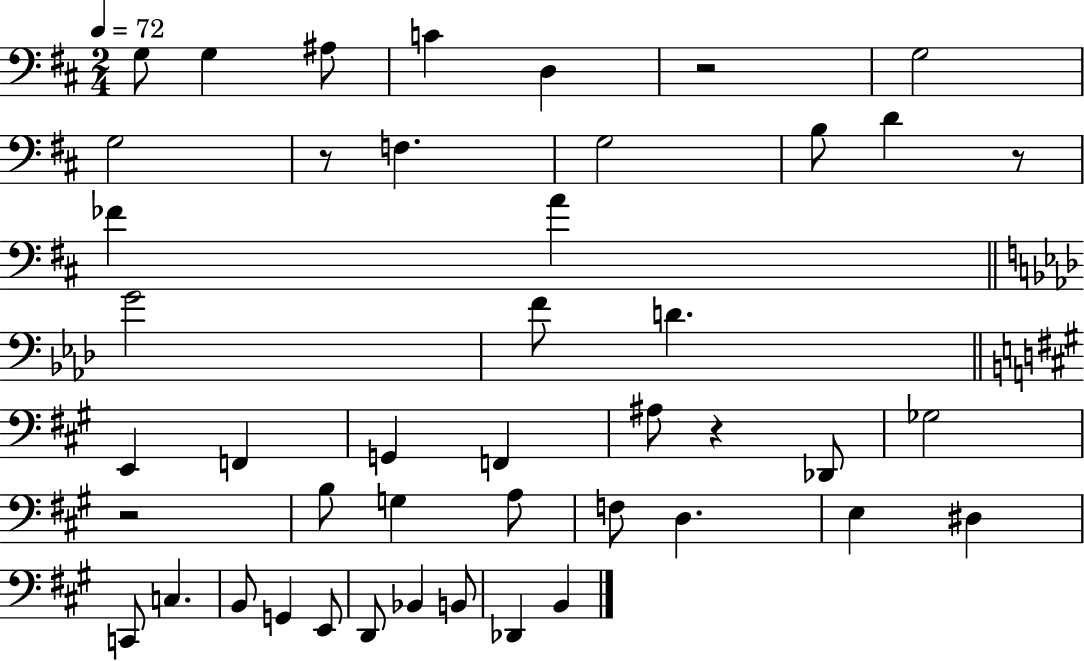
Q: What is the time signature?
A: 2/4